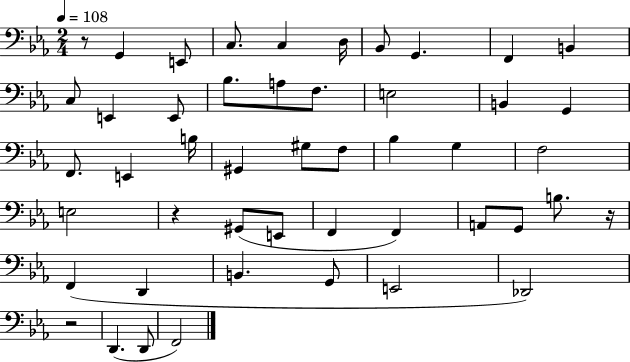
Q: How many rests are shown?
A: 4